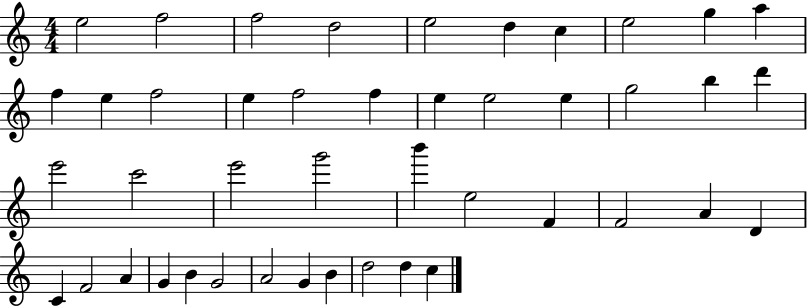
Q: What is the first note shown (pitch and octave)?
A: E5